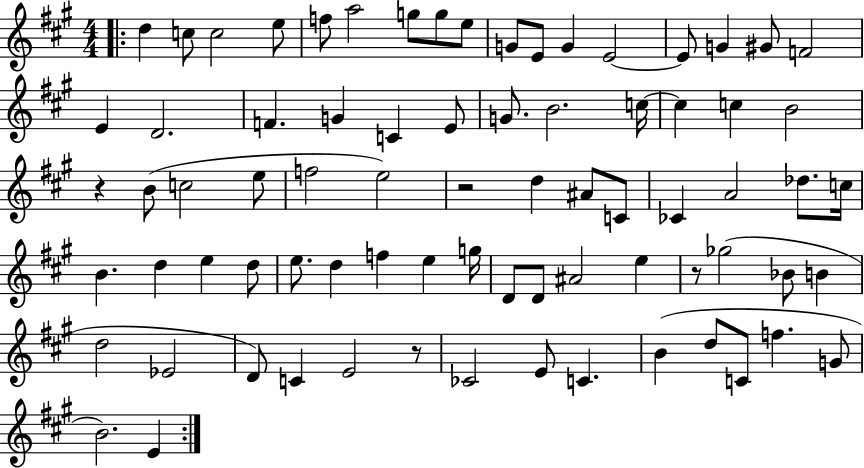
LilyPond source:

{
  \clef treble
  \numericTimeSignature
  \time 4/4
  \key a \major
  \repeat volta 2 { \bar ".|:" d''4 c''8 c''2 e''8 | f''8 a''2 g''8 g''8 e''8 | g'8 e'8 g'4 e'2~ | e'8 g'4 gis'8 f'2 | \break e'4 d'2. | f'4. g'4 c'4 e'8 | g'8. b'2. c''16~ | c''4 c''4 b'2 | \break r4 b'8( c''2 e''8 | f''2 e''2) | r2 d''4 ais'8 c'8 | ces'4 a'2 des''8. c''16 | \break b'4. d''4 e''4 d''8 | e''8. d''4 f''4 e''4 g''16 | d'8 d'8 ais'2 e''4 | r8 ges''2( bes'8 b'4 | \break d''2 ees'2 | d'8) c'4 e'2 r8 | ces'2 e'8 c'4. | b'4( d''8 c'8 f''4. g'8 | \break b'2.) e'4 | }
}